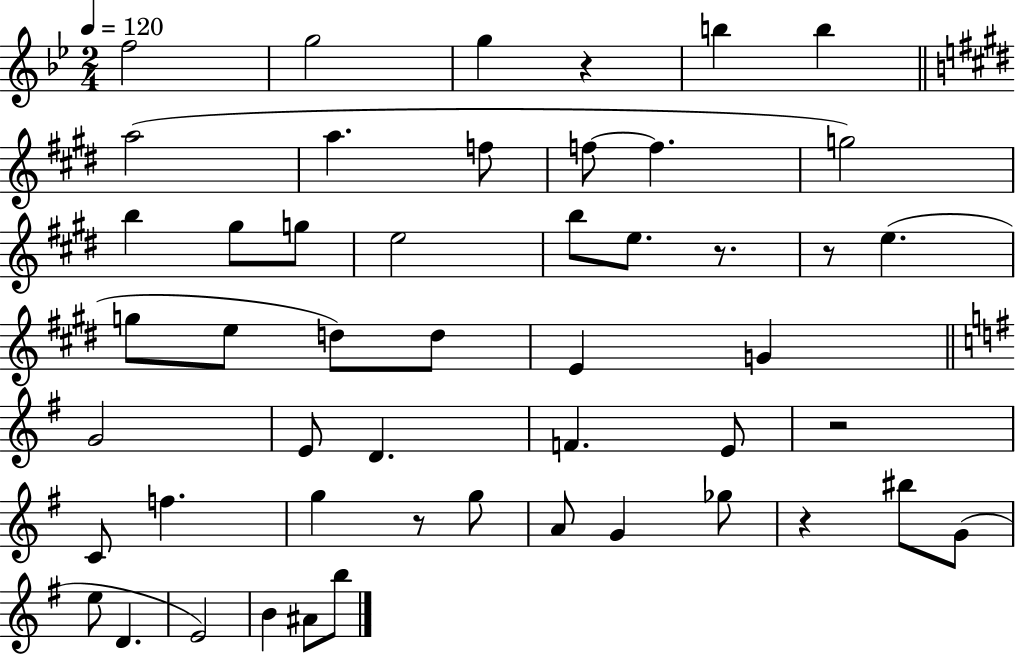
{
  \clef treble
  \numericTimeSignature
  \time 2/4
  \key bes \major
  \tempo 4 = 120
  f''2 | g''2 | g''4 r4 | b''4 b''4 | \break \bar "||" \break \key e \major a''2( | a''4. f''8 | f''8~ f''4. | g''2) | \break b''4 gis''8 g''8 | e''2 | b''8 e''8. r8. | r8 e''4.( | \break g''8 e''8 d''8) d''8 | e'4 g'4 | \bar "||" \break \key g \major g'2 | e'8 d'4. | f'4. e'8 | r2 | \break c'8 f''4. | g''4 r8 g''8 | a'8 g'4 ges''8 | r4 bis''8 g'8( | \break e''8 d'4. | e'2) | b'4 ais'8 b''8 | \bar "|."
}